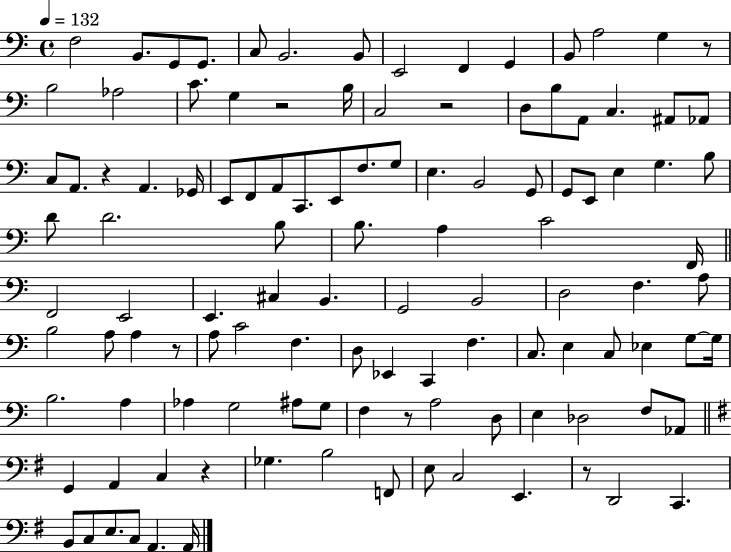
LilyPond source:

{
  \clef bass
  \time 4/4
  \defaultTimeSignature
  \key c \major
  \tempo 4 = 132
  f2 b,8. g,8 g,8. | c8 b,2. b,8 | e,2 f,4 g,4 | b,8 a2 g4 r8 | \break b2 aes2 | c'8. g4 r2 b16 | c2 r2 | d8 b8 a,8 c4. ais,8 aes,8 | \break c8 a,8. r4 a,4. ges,16 | e,8 f,8 a,8 c,8. e,8 f8. g8 | e4. b,2 g,8 | g,8 e,8 e4 g4. b8 | \break d'8 d'2. b8 | b8. a4 c'2 f,16 | \bar "||" \break \key c \major f,2 e,2 | e,4. cis4 b,4. | g,2 b,2 | d2 f4. a8 | \break b2 a8 a4 r8 | a8 c'2 f4. | d8 ees,4 c,4 f4. | c8. e4 c8 ees4 g8~ g16 | \break b2. a4 | aes4 g2 ais8 g8 | f4 r8 a2 d8 | e4 des2 f8 aes,8 | \break \bar "||" \break \key g \major g,4 a,4 c4 r4 | ges4. b2 f,8 | e8 c2 e,4. | r8 d,2 c,4. | \break b,8 c8 e8. c8 a,4. a,16 | \bar "|."
}